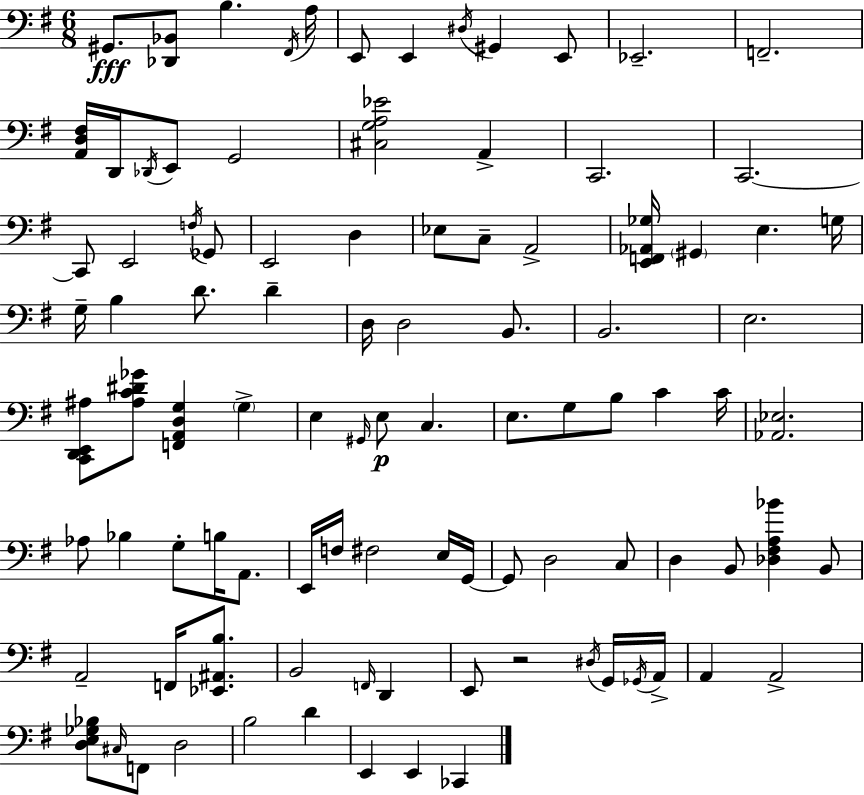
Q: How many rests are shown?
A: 1